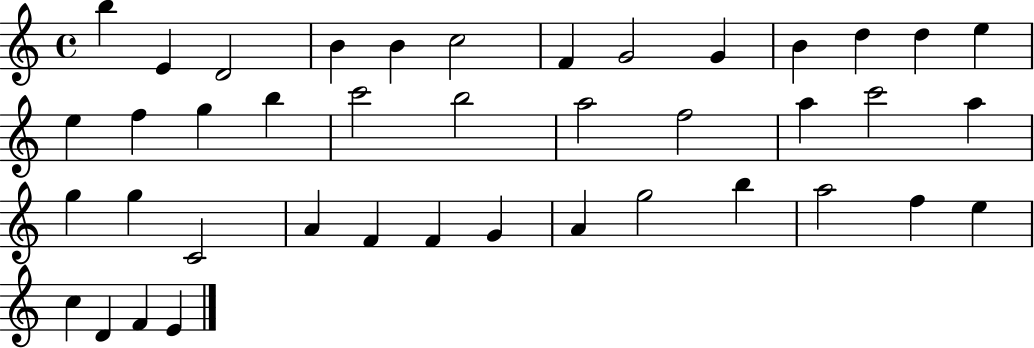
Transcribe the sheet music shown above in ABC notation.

X:1
T:
M:C
L:1/8
K:C
b2 E2 D4 | B2 B2 c4 | F2 G4 G2 | B2 d2 d2 e2 |
e2 f2 g2 b2 | c'4 b4 | a4 f4 | a2 c'4 a2 |
g2 g2 C4 | A2 F2 F2 G2 | A2 g4 b2 | a4 f2 e2 |
c2 D2 F2 E2 |]